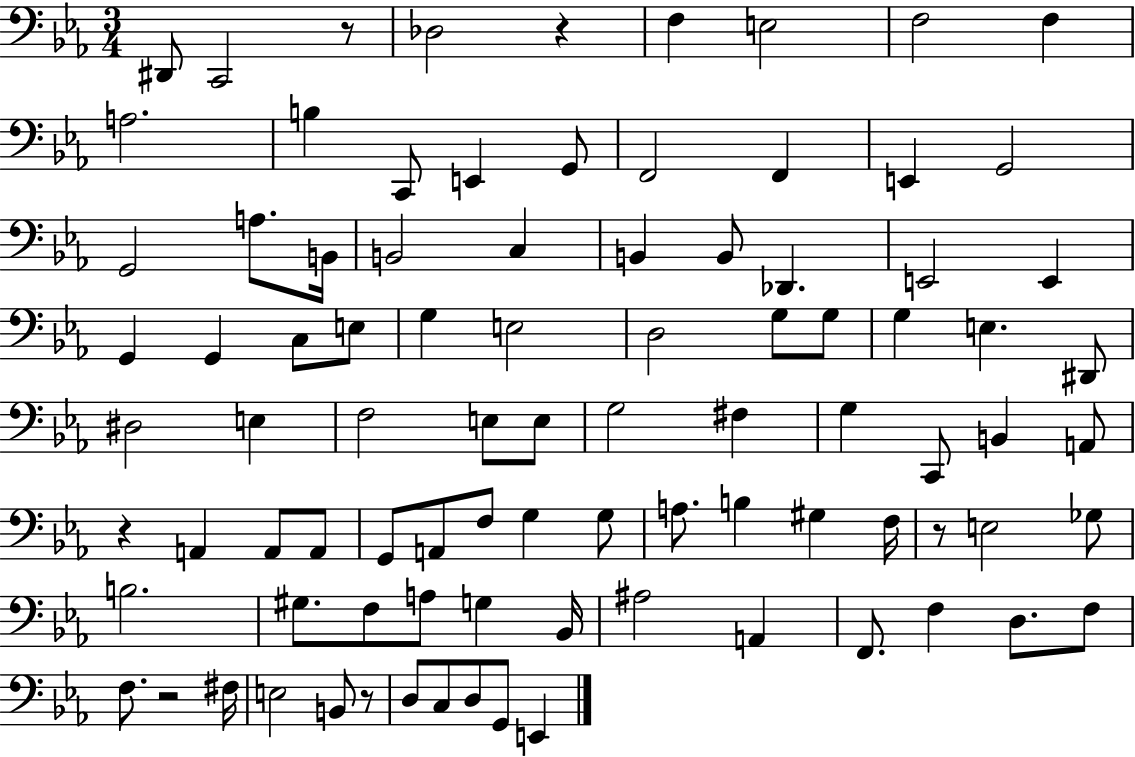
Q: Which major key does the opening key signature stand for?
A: Eb major